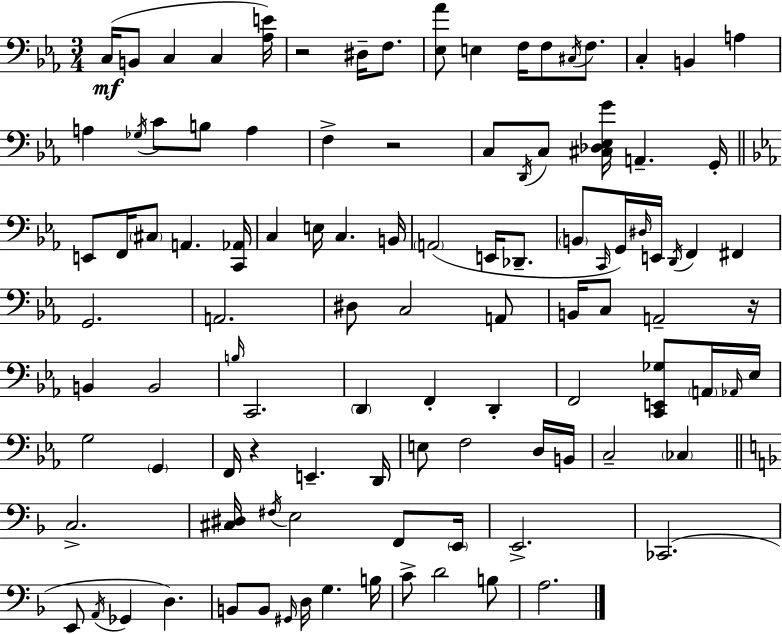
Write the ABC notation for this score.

X:1
T:
M:3/4
L:1/8
K:Cm clef=bass
(!mf!C,/2 =B,, C,2 C,2 [A,=E]/2) | z4 !tenuto!^D,/2 F,3/2 | [E,A] =E,2 F,/2 F, {/^C,/2} F,3/2 | .C,2 =B,,2 =A,2 |
=A,2 {/_G,/2} C =B, =A,2 | !accent!F,2 z4 | C, {/D,,/2} C, [^C,_D,E,G]/2 !tenuto!=A,,3 .G,,/2 ||
K:Eb clef=bass
=E,, F,,/2 ^C, =A,,3 [=C,,_A,,]/2 | C,2 =E,/2 C,3 =B,,/2 | (=A,,4 =E,,/2 !tenuto!_D,,3/2 | =B,, {C,,/2} G,,/2) {^D,/2} =E,,/2 {/=D,,/2} F,,2 ^F,,2 |
G,,6 | =A,,6 | ^D, C,4 =A,, | =B,,/2 C, !tenuto!=A,,4 z/2 |
=B,,2 =B,,4 | {=B,/2} C,,6 | D,,2 .F,,2 .D,,2 | F,,4 [C,,=E,,_G,] =A,,/2 {_A,,/2} _E,/2 |
G,4 G,,2 | F,,/2 z2 !tenuto!=E,,3 D,,/2 | =E, F,4 D,/2 =B,,/2 | !tenuto!C,4 _C,2 ||
K:Dm clef=bass
!accent!C,6 | [^C,^D,]/2 {/^F,/2} E,4 =F,, E,,/2 | !accent!E,,6 | (_C,,6 |
E,, {/A,,/2} _G,,2 D,3) | =B,, =B,, {^G,,/2} D,/2 =G,3 =B,/2 | !accent!C D4 =B, | A,6 |]